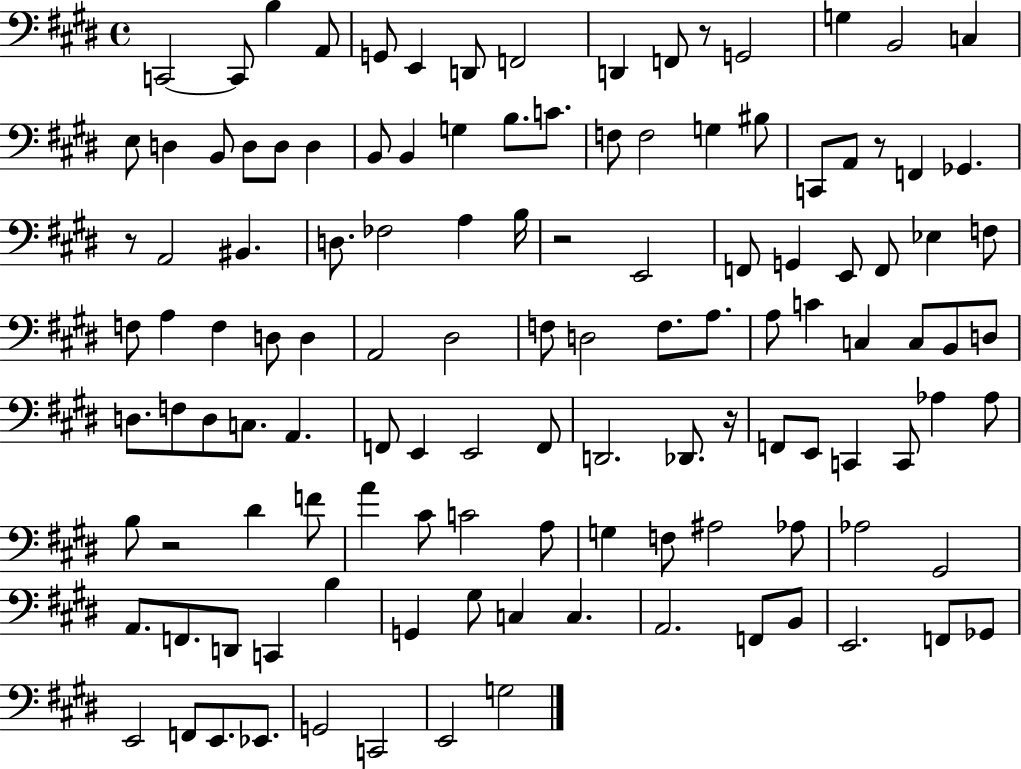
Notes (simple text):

C2/h C2/e B3/q A2/e G2/e E2/q D2/e F2/h D2/q F2/e R/e G2/h G3/q B2/h C3/q E3/e D3/q B2/e D3/e D3/e D3/q B2/e B2/q G3/q B3/e. C4/e. F3/e F3/h G3/q B#3/e C2/e A2/e R/e F2/q Gb2/q. R/e A2/h B#2/q. D3/e. Fb3/h A3/q B3/s R/h E2/h F2/e G2/q E2/e F2/e Eb3/q F3/e F3/e A3/q F3/q D3/e D3/q A2/h D#3/h F3/e D3/h F3/e. A3/e. A3/e C4/q C3/q C3/e B2/e D3/e D3/e. F3/e D3/e C3/e. A2/q. F2/e E2/q E2/h F2/e D2/h. Db2/e. R/s F2/e E2/e C2/q C2/e Ab3/q Ab3/e B3/e R/h D#4/q F4/e A4/q C#4/e C4/h A3/e G3/q F3/e A#3/h Ab3/e Ab3/h G#2/h A2/e. F2/e. D2/e C2/q B3/q G2/q G#3/e C3/q C3/q. A2/h. F2/e B2/e E2/h. F2/e Gb2/e E2/h F2/e E2/e. Eb2/e. G2/h C2/h E2/h G3/h